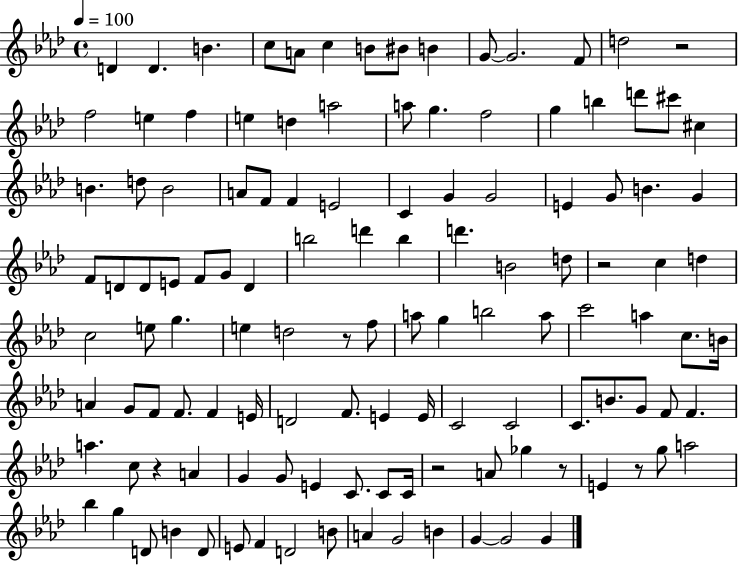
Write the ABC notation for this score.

X:1
T:
M:C
L:1/8
Q:1/4=100
K:Ab
=D2 =D3 =B3 | c =A c2 =B ^B =B2 | G- G6 F | =d4 z4 |
f4 =e2 f2 | =e2 =d2 =a4 | =a g3 f4 | g2 =b2 =d' ^c' ^c2 |
=B3 =d =B4 | =A F F2 =E4 | C2 G2 G4 | =E2 G =B3 G2 |
F =D =D =E F G =D2 | =b4 =d'2 =b2 | =d'3 =B4 =d | z4 c2 =d2 |
c4 =e g3 | =e2 =d4 z f | =a g2 =b4 =a | c'4 =a2 c3/2 =B/2 |
=A2 G F F3/2 F2 =E/2 | =D4 F3/2 =E2 =E/2 | C4 C4 | C3/2 =B3/2 G F F3 |
=a3 c z2 =A2 | G2 G =E2 C3/2 C C/2 | z4 =A _g2 z | =E2 z g =a4 |
b2 g2 =D =B2 =D | =E F2 =D4 =B | =A2 G4 =B2 | G2- G4 G2 |]